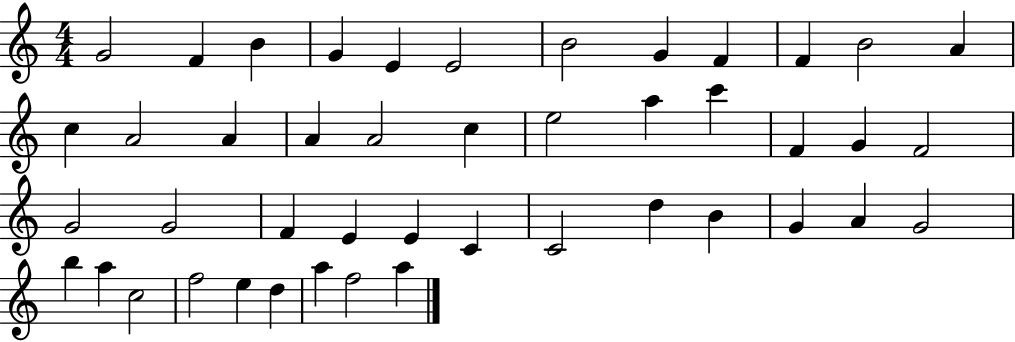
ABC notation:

X:1
T:
M:4/4
L:1/8
K:C
G4 F2 B2 | G2 E2 E4 | B4 G2 F2 | F2 B4 A2 |
c2 A4 A2 | A2 A4 c2 | e4 a2 c'2 | F2 G2 F4 |
G4 G4 | F2 E2 E2 C2 | C4 d2 B2 | G2 A2 G4 |
b2 a2 c4 | f4 e2 d2 | a2 f4 a2 |]